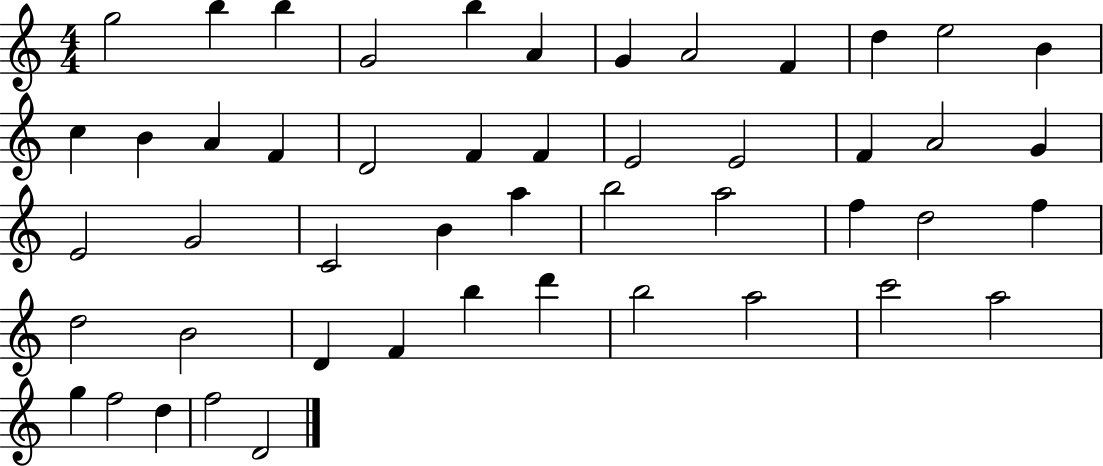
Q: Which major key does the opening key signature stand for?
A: C major